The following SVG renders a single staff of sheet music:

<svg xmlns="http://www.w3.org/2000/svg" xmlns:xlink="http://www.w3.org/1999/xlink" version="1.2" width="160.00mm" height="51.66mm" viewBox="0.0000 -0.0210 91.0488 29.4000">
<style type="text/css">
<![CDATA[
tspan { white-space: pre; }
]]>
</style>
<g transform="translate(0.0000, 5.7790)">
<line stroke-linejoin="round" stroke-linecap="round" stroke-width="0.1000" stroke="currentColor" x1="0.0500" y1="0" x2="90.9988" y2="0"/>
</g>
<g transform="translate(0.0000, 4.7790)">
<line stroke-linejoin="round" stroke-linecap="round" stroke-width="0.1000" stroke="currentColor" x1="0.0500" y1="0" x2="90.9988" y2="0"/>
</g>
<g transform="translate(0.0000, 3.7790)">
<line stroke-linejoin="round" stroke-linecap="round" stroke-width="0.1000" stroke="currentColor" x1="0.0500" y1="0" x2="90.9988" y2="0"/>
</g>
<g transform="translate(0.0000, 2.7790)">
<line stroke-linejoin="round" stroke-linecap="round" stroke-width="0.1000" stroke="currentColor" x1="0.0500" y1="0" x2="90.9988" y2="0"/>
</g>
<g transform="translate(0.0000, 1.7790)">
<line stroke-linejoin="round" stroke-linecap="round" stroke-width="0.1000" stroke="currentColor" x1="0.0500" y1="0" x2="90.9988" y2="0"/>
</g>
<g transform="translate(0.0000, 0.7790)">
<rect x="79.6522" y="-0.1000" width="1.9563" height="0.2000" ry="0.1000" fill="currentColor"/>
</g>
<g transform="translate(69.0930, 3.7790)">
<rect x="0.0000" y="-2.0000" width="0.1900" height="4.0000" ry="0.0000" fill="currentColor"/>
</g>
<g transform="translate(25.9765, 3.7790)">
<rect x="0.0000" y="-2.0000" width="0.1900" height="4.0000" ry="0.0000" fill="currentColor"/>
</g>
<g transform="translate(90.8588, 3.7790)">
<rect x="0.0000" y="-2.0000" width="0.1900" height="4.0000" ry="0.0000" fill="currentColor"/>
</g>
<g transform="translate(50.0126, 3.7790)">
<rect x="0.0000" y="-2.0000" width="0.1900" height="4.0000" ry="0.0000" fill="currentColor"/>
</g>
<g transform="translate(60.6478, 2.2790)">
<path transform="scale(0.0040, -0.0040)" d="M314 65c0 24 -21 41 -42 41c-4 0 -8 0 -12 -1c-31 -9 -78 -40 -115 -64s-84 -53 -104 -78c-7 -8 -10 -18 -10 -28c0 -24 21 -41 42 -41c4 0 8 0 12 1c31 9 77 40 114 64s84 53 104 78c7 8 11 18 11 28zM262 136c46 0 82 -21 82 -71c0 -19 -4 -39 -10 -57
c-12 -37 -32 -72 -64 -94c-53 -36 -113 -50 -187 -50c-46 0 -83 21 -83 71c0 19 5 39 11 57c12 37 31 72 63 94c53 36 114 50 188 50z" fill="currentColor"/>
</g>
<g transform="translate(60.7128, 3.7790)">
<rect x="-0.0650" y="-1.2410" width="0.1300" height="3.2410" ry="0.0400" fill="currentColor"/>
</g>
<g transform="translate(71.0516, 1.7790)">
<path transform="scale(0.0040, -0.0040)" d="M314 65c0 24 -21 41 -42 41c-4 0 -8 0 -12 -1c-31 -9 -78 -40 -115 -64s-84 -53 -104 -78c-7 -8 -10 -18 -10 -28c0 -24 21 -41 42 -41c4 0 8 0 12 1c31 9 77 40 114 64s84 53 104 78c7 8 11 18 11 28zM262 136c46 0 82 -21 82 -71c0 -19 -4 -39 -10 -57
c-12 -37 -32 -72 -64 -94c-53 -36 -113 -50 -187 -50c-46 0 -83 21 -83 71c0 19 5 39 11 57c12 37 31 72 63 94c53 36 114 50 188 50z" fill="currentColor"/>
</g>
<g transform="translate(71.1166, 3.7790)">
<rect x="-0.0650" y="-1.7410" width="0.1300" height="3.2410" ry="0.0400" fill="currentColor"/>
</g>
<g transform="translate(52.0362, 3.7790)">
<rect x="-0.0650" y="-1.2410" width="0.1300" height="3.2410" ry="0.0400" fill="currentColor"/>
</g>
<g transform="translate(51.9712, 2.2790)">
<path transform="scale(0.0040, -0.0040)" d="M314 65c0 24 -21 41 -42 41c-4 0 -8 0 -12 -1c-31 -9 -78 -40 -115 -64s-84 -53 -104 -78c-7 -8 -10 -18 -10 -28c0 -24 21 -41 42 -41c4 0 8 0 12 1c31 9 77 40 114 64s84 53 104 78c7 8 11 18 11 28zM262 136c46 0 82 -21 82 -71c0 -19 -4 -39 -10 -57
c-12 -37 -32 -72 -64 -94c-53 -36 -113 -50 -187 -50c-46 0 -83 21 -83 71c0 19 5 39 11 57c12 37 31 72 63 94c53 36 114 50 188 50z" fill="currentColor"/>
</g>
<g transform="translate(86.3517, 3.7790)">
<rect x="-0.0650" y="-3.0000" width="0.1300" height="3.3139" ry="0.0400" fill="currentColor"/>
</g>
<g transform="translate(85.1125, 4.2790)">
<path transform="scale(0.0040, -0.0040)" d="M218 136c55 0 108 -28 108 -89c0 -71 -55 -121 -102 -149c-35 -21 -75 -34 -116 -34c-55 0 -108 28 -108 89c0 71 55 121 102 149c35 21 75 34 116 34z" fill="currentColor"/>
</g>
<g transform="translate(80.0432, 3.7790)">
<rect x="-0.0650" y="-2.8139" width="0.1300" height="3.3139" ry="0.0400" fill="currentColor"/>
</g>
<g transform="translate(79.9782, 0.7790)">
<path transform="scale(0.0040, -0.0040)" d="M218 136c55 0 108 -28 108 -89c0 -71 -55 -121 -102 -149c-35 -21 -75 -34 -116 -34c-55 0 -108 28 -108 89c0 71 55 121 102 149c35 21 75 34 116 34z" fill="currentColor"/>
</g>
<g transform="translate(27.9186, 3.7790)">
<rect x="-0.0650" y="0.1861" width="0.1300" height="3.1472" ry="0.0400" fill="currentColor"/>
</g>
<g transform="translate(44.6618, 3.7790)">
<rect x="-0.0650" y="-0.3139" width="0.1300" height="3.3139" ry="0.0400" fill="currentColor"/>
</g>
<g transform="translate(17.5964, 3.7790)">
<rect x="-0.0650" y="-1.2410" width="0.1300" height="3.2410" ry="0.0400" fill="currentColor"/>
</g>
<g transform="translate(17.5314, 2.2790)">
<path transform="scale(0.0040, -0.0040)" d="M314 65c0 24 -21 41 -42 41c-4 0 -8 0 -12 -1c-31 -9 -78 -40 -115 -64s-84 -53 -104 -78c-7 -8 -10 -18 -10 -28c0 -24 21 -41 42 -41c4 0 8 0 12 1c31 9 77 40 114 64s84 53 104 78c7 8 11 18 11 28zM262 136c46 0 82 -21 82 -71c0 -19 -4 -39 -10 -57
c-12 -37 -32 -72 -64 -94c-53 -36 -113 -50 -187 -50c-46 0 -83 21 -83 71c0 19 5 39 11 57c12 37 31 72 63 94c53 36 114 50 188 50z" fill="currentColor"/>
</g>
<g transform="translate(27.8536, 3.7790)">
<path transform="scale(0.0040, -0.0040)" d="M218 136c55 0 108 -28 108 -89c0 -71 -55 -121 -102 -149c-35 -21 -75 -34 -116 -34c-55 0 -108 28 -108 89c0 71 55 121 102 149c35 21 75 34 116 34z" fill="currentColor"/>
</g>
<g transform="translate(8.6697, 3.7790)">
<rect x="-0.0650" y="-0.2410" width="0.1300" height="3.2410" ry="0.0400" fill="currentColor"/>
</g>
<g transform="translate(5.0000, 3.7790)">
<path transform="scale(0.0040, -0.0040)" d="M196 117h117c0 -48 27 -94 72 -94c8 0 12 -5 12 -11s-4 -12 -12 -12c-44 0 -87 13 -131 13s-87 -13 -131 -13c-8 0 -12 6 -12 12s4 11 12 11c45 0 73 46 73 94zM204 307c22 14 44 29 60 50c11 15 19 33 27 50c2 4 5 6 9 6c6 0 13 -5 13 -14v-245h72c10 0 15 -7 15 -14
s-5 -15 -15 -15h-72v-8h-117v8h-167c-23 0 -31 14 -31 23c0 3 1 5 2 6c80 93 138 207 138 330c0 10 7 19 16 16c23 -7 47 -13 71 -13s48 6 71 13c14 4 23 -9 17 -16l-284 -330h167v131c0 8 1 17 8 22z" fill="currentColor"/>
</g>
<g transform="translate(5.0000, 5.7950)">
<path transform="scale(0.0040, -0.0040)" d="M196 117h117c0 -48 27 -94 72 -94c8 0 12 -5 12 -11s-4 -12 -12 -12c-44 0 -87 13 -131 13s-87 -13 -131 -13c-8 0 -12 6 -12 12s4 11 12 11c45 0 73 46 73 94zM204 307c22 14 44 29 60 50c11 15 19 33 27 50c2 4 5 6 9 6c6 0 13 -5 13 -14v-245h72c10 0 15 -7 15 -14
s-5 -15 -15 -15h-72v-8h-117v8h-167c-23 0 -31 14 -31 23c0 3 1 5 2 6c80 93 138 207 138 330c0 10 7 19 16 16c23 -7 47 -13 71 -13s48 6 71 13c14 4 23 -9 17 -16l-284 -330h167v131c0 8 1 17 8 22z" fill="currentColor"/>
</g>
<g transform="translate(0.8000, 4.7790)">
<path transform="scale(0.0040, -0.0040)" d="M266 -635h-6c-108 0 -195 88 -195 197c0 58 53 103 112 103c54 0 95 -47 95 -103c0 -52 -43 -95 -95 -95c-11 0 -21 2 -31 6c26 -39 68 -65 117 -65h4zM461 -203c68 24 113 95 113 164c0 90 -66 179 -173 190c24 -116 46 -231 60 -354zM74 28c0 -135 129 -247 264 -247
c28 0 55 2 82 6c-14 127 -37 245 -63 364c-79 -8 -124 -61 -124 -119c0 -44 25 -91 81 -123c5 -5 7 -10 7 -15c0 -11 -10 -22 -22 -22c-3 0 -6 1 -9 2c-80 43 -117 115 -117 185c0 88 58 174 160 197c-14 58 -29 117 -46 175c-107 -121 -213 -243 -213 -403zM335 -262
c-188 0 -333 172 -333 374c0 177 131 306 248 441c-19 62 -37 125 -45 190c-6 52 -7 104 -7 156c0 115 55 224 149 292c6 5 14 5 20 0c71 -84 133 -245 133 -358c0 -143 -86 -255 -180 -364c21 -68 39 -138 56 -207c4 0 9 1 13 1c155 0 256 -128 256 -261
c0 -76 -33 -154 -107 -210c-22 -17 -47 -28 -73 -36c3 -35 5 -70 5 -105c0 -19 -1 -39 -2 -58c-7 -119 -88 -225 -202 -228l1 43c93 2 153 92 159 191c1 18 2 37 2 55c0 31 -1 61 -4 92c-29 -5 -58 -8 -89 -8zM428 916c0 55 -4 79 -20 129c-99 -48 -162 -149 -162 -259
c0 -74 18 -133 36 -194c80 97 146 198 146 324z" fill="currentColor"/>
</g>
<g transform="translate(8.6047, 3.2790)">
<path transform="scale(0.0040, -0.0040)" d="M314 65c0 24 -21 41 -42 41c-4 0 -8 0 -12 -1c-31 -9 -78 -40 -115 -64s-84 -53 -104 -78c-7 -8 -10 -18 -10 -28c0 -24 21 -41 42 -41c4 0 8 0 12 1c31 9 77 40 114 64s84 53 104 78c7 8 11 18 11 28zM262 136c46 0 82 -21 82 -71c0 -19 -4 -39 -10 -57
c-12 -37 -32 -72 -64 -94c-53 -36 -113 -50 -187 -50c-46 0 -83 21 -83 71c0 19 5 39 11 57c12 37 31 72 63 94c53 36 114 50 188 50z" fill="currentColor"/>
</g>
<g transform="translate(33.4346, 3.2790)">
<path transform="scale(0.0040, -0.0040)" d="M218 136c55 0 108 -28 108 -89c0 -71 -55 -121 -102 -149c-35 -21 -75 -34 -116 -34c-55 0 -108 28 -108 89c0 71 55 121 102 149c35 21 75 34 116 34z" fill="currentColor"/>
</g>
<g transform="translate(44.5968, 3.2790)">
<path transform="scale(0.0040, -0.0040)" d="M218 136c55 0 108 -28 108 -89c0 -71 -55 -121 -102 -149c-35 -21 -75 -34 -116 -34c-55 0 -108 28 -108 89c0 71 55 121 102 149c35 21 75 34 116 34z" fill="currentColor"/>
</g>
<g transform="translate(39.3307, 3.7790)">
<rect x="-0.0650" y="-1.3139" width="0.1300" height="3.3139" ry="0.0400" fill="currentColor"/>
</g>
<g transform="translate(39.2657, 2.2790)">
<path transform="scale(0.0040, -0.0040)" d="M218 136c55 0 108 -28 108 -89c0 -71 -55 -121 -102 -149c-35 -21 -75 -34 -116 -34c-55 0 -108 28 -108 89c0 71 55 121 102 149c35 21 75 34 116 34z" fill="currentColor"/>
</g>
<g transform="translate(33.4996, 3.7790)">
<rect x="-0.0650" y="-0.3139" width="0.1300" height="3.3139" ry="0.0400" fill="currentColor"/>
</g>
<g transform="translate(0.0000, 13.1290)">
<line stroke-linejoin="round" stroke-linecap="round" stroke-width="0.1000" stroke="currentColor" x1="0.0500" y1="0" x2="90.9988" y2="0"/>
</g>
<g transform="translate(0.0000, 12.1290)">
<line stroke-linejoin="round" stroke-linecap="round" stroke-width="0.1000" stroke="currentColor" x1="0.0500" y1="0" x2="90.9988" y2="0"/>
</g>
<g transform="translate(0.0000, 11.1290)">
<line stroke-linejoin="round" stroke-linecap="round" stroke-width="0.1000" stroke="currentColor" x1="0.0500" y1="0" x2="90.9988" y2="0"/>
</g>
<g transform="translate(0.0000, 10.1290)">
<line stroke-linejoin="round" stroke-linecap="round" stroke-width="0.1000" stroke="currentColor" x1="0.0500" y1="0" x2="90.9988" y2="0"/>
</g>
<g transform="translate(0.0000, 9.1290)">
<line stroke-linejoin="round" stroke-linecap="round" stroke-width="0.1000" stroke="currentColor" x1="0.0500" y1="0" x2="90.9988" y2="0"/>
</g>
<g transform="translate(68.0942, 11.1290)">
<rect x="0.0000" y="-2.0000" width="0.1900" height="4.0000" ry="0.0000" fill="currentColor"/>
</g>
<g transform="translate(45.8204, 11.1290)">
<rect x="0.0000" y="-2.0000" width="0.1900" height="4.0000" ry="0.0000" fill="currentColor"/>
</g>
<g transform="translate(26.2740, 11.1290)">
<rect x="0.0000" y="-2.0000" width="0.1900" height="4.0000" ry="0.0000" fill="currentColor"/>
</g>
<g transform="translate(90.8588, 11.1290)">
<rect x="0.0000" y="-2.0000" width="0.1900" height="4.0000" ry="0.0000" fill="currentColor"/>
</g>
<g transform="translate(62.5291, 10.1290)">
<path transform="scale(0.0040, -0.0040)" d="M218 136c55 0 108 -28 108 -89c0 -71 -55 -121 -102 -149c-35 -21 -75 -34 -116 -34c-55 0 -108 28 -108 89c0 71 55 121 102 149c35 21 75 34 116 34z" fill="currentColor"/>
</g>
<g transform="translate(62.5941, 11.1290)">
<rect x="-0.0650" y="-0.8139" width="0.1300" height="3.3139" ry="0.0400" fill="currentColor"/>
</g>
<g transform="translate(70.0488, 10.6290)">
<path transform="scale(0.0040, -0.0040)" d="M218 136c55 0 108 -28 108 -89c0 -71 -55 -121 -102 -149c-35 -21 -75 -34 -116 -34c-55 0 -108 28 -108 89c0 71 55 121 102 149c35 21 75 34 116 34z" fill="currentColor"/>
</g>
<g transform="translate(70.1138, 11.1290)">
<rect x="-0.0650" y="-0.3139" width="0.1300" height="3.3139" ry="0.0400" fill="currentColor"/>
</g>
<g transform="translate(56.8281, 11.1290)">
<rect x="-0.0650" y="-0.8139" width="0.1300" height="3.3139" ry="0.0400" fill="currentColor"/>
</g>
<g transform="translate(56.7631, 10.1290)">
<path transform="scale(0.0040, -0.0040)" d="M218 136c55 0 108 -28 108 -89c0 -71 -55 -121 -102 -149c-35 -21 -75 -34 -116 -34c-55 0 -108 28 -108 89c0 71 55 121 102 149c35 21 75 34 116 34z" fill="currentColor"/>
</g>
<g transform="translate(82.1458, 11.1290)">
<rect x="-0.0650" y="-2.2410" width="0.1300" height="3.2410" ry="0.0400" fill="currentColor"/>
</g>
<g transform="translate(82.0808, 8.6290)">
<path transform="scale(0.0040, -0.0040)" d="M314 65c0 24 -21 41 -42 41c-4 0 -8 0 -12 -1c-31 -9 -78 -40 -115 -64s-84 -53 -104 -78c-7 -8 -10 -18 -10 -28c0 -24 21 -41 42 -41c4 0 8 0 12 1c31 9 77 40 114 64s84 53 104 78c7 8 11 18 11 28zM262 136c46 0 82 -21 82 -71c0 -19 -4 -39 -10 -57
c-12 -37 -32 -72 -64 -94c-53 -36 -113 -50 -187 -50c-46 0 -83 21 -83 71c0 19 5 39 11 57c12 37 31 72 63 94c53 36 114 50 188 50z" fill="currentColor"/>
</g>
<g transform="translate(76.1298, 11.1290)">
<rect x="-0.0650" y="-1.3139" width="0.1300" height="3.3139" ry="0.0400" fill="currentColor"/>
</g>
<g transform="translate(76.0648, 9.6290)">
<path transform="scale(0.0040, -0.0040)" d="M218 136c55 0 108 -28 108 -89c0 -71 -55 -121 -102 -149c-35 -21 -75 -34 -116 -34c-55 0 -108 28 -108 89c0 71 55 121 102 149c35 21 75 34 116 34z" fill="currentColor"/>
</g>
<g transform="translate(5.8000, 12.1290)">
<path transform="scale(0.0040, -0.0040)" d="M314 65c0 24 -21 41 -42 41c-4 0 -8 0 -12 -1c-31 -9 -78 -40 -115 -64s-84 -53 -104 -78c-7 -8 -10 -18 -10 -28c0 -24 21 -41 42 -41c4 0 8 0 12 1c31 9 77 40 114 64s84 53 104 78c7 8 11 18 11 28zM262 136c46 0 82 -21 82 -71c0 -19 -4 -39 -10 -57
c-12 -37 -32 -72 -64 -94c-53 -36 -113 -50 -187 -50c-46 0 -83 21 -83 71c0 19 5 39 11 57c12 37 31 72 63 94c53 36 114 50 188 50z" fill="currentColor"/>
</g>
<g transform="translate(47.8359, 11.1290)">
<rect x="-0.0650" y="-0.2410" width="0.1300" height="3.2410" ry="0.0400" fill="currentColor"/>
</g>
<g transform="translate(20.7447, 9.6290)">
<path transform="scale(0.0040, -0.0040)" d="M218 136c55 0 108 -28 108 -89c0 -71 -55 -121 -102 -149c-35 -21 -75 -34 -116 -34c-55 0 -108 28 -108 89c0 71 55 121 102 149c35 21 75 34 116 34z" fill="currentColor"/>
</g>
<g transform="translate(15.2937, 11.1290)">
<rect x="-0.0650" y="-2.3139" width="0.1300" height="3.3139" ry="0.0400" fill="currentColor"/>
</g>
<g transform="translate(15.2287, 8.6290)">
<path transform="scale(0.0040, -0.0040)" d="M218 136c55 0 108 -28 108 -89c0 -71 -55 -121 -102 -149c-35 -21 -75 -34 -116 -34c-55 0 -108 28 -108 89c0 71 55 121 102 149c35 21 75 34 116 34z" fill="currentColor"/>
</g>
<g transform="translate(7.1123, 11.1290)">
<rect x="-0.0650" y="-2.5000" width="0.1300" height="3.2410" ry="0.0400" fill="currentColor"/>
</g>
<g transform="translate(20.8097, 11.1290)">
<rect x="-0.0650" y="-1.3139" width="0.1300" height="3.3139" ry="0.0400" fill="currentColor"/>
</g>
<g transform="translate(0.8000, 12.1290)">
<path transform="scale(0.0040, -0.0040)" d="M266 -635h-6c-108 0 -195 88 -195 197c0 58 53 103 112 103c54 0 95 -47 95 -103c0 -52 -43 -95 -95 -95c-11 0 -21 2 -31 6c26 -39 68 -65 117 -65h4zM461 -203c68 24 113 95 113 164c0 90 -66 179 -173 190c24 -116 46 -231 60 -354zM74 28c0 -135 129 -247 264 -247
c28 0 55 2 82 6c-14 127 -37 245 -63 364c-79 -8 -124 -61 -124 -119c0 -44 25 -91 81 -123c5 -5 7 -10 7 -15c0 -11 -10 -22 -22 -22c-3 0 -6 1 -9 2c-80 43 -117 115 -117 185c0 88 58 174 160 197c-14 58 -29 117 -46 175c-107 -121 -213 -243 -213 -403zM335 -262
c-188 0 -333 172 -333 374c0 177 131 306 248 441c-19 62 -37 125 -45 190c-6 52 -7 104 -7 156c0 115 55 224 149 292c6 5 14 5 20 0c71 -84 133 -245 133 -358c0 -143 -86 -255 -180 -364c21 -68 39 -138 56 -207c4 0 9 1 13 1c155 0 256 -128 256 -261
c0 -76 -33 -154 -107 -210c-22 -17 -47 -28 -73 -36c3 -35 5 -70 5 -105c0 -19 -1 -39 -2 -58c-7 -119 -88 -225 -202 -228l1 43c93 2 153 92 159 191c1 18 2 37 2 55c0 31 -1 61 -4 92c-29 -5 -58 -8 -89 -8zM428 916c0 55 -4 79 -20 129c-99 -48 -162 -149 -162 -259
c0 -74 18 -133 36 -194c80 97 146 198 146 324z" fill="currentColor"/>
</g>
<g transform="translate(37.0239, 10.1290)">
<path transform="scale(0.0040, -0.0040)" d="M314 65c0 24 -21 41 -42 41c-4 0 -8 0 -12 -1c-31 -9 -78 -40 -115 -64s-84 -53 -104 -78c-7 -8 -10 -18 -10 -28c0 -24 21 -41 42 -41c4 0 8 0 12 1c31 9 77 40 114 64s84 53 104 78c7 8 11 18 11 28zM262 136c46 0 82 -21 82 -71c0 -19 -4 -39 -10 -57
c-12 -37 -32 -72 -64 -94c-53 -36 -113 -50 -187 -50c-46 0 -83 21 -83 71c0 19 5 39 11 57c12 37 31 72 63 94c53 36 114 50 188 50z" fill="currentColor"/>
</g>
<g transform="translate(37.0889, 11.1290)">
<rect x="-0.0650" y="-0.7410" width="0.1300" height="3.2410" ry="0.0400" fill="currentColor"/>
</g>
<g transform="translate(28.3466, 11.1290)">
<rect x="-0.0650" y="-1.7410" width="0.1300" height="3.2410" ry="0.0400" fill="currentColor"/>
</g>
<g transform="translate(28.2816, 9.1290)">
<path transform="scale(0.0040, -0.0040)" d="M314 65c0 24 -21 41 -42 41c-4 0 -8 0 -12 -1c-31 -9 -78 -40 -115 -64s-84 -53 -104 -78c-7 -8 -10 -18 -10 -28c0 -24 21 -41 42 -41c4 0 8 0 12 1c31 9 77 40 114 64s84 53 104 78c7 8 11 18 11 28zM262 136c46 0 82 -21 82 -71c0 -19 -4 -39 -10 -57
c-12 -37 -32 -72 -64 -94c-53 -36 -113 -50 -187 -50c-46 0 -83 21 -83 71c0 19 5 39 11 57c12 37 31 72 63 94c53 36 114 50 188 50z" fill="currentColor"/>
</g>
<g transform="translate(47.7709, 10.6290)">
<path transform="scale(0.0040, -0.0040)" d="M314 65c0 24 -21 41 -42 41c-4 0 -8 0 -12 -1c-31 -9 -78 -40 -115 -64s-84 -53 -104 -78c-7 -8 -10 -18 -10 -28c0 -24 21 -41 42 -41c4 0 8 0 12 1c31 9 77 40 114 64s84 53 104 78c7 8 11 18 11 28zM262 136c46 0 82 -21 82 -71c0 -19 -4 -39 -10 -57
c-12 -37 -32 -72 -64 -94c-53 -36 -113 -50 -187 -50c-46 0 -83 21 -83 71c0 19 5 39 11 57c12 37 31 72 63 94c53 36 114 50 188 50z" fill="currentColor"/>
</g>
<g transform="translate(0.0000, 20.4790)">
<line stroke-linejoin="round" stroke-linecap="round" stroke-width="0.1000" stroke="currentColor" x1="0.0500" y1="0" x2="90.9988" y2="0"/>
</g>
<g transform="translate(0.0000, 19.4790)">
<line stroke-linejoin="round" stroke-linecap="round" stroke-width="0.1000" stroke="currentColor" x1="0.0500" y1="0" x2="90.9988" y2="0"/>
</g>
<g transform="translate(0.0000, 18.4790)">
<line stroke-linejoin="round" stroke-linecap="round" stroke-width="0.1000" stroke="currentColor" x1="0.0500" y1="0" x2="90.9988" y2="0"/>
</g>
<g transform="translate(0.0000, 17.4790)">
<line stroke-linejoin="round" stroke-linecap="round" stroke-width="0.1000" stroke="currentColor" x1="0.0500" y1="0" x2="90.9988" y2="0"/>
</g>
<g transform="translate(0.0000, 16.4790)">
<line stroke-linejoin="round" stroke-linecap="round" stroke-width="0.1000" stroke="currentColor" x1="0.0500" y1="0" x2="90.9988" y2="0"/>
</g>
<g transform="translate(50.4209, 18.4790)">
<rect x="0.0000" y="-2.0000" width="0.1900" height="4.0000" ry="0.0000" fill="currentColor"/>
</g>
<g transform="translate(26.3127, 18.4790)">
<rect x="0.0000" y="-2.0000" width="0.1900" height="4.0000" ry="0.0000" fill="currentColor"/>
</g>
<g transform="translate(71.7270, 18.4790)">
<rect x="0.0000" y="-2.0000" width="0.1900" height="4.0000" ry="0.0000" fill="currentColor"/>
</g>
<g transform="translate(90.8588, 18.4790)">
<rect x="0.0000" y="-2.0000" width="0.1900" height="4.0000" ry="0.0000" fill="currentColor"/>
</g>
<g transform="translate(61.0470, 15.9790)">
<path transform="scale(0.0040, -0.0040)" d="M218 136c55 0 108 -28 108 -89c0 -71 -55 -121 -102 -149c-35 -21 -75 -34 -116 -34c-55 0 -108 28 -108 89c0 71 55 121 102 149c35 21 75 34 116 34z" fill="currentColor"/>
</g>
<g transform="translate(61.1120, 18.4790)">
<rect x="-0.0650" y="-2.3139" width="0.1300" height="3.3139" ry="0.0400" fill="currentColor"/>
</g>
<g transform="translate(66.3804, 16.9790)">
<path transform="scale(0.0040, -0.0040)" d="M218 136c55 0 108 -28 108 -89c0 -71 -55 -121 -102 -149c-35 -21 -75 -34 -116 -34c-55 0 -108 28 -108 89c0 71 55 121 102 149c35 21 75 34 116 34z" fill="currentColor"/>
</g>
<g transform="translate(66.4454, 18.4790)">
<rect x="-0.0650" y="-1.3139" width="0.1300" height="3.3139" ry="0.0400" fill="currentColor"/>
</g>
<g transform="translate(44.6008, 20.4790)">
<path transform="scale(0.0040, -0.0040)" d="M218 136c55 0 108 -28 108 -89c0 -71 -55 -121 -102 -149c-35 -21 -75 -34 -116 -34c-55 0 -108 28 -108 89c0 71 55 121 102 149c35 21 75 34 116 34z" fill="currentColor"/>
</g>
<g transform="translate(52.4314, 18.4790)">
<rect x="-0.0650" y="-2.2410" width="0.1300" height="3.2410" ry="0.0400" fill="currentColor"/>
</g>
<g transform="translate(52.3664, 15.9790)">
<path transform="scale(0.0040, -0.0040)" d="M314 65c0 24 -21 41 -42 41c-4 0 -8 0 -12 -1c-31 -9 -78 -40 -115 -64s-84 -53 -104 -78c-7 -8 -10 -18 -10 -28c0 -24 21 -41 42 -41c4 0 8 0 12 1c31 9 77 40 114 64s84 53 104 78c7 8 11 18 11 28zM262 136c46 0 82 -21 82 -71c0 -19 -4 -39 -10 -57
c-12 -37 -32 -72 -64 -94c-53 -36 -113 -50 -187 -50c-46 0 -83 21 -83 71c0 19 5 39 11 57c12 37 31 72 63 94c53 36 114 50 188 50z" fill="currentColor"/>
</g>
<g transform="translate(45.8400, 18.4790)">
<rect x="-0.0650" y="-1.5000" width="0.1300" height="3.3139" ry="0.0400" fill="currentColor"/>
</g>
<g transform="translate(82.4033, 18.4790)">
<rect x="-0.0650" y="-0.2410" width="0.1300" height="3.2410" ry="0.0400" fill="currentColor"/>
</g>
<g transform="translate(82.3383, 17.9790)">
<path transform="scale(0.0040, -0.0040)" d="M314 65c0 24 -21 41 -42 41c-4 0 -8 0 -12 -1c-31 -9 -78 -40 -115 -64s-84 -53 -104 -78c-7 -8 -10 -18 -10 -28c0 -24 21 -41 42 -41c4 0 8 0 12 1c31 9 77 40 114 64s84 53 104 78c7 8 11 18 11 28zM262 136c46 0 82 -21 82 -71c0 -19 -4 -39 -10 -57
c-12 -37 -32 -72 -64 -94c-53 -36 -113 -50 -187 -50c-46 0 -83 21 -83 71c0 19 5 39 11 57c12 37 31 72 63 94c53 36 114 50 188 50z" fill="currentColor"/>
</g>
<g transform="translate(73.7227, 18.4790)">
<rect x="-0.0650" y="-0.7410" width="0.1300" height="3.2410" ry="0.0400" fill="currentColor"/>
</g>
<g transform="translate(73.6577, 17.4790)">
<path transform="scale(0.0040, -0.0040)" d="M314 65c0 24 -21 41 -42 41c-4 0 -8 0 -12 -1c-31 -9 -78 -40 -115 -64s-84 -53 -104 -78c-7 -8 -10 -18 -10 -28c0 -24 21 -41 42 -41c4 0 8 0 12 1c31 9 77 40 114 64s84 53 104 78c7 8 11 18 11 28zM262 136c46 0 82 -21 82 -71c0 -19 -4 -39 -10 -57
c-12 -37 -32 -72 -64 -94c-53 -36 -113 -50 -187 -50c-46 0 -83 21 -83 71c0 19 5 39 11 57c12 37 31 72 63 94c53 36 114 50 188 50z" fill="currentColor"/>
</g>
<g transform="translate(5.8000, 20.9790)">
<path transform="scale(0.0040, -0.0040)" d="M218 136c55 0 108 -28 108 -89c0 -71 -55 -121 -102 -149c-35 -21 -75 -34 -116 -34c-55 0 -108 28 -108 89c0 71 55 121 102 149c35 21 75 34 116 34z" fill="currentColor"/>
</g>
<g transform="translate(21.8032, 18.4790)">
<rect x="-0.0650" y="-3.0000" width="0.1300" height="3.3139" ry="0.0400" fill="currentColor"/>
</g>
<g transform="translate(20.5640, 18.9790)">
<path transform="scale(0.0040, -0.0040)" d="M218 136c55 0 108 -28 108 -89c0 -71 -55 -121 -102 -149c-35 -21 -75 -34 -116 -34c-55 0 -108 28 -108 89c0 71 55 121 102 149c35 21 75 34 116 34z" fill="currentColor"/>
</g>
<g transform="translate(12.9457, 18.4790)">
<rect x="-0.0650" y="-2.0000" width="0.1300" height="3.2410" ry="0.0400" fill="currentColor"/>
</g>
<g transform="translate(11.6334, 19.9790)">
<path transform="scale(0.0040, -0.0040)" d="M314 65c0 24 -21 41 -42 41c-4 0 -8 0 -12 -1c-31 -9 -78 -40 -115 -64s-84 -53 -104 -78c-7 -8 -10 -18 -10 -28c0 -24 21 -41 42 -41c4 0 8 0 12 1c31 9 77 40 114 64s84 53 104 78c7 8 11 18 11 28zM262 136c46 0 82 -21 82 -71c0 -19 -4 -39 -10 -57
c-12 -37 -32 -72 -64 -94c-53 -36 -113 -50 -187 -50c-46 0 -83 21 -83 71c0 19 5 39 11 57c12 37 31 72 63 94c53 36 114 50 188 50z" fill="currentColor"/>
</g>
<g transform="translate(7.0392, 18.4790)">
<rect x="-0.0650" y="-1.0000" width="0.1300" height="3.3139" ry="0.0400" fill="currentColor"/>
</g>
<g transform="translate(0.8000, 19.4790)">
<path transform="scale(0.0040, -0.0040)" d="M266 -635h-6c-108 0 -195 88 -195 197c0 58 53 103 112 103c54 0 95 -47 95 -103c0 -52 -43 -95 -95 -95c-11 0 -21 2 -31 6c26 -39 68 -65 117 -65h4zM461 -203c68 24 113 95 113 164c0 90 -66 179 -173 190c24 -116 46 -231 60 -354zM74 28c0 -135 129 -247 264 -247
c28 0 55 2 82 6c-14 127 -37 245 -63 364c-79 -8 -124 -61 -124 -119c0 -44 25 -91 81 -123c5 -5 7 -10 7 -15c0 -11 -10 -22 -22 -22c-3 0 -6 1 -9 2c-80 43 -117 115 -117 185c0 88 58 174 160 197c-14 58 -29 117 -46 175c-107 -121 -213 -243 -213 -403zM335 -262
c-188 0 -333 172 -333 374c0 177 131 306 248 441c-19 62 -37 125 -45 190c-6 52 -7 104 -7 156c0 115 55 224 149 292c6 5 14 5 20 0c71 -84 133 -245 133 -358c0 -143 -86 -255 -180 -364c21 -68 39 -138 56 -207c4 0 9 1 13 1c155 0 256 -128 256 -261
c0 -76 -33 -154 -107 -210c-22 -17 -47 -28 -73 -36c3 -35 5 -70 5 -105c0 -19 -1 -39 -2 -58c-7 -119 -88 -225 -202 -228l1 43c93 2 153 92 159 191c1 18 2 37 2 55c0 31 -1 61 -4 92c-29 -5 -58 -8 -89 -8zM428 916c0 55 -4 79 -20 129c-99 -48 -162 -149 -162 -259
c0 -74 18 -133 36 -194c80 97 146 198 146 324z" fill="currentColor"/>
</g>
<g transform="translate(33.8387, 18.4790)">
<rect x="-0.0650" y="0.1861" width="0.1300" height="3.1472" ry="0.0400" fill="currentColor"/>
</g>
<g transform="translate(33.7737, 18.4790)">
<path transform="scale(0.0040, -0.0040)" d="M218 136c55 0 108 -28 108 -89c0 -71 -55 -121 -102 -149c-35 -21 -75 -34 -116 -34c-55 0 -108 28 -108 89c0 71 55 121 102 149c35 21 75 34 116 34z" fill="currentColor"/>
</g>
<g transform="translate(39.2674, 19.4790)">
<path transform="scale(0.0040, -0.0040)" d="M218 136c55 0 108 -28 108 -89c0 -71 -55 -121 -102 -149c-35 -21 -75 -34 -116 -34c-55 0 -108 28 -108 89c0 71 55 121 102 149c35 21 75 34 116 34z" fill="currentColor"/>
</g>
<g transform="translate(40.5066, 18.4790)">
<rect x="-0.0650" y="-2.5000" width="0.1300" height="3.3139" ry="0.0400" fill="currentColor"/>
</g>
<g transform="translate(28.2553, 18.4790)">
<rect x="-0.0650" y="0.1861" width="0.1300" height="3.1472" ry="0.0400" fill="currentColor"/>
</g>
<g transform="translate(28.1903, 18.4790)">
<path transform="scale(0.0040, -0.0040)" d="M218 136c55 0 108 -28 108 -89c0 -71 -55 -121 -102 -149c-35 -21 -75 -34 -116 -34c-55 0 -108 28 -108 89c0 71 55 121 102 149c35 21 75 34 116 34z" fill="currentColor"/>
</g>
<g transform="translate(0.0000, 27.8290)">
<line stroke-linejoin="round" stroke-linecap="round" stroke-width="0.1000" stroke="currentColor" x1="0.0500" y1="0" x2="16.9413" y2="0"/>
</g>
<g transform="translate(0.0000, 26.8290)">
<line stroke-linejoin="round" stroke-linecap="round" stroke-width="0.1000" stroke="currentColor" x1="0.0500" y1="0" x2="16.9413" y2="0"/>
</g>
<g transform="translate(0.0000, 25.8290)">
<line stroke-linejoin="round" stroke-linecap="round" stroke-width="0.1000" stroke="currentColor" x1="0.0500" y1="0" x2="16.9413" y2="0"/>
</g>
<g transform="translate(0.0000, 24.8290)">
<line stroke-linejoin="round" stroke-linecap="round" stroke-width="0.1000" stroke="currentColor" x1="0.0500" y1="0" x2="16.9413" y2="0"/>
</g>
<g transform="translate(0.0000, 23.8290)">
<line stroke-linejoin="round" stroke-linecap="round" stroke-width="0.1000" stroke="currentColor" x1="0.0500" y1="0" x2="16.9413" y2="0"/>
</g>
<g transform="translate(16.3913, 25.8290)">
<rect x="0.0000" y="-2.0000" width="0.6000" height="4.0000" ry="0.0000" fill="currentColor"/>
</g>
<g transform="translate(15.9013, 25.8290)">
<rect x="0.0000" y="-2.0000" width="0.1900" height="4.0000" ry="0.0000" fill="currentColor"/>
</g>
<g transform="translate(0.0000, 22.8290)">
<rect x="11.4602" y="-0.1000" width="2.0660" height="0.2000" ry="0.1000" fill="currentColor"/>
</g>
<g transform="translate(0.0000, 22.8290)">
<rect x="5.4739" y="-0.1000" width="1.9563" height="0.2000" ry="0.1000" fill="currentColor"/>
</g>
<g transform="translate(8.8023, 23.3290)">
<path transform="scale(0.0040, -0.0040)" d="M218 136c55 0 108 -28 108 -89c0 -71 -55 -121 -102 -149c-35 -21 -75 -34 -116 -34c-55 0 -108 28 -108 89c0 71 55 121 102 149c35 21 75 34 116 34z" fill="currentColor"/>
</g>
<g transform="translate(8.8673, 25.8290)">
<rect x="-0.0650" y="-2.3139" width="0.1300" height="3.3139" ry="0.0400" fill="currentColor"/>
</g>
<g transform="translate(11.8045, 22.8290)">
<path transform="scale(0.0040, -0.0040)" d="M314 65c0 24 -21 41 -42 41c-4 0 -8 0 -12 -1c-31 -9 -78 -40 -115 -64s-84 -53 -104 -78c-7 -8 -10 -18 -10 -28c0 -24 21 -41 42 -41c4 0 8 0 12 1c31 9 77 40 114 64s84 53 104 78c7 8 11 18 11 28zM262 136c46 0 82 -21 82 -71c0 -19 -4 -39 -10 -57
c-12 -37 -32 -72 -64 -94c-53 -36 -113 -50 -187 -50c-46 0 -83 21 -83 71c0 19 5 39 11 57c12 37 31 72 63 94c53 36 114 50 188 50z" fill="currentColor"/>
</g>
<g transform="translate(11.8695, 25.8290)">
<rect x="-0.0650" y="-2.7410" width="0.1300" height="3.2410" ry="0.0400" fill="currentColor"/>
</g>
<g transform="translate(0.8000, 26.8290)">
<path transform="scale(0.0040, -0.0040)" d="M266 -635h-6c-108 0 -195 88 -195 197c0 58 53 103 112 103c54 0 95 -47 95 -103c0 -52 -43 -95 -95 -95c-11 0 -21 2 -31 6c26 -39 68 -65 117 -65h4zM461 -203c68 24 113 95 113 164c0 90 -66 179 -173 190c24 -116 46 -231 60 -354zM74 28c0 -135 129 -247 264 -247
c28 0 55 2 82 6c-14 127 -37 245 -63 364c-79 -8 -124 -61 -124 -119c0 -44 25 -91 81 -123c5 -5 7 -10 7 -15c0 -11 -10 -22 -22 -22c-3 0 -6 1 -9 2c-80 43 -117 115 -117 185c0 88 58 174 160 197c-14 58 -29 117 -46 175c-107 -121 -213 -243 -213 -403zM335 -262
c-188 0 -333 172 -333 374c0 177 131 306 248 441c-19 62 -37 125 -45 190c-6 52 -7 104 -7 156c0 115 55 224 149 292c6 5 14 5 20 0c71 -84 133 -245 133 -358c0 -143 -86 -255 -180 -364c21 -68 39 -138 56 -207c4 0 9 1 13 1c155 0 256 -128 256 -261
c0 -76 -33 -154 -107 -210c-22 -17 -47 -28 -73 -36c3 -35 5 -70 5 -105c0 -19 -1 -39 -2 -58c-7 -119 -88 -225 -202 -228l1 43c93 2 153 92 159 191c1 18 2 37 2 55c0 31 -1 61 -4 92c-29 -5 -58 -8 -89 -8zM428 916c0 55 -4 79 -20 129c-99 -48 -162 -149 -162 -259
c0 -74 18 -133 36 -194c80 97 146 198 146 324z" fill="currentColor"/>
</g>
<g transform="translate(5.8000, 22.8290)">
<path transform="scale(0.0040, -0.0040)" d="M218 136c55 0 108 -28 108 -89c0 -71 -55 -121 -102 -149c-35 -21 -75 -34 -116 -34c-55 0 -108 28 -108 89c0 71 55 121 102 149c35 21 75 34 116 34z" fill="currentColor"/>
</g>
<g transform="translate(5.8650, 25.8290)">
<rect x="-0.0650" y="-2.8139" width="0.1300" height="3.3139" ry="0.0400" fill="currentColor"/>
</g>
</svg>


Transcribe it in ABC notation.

X:1
T:
M:4/4
L:1/8
K:C
c4 e4 | B2 c2 e2 c2 | e4 e4 | f4 a2 A2 |
G4 g2 e2 | f4 d4 | c4 d2 d2 | c2 e2 g4 |
D2 F4 A2 | B2 B2 G2 E2 | g4 g2 e2 | d4 c4 |
a2 g2 a4 |]